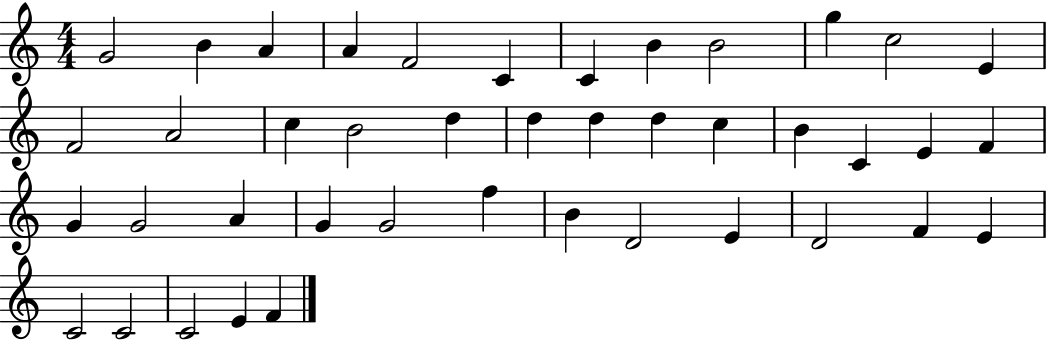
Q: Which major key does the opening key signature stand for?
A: C major